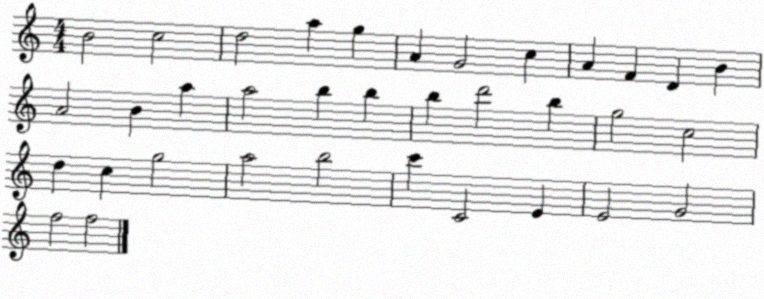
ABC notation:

X:1
T:
M:4/4
L:1/8
K:C
B4 c4 | d4 a2 g2 | A2 G4 c2 | A2 F2 D2 B2 |
A4 B2 a2 | a4 b2 b2 | b2 d'4 b2 | g4 c4 |
d2 c2 g4 | a4 b4 | c'2 C4 E2 | E4 G4 |
f4 f4 |]